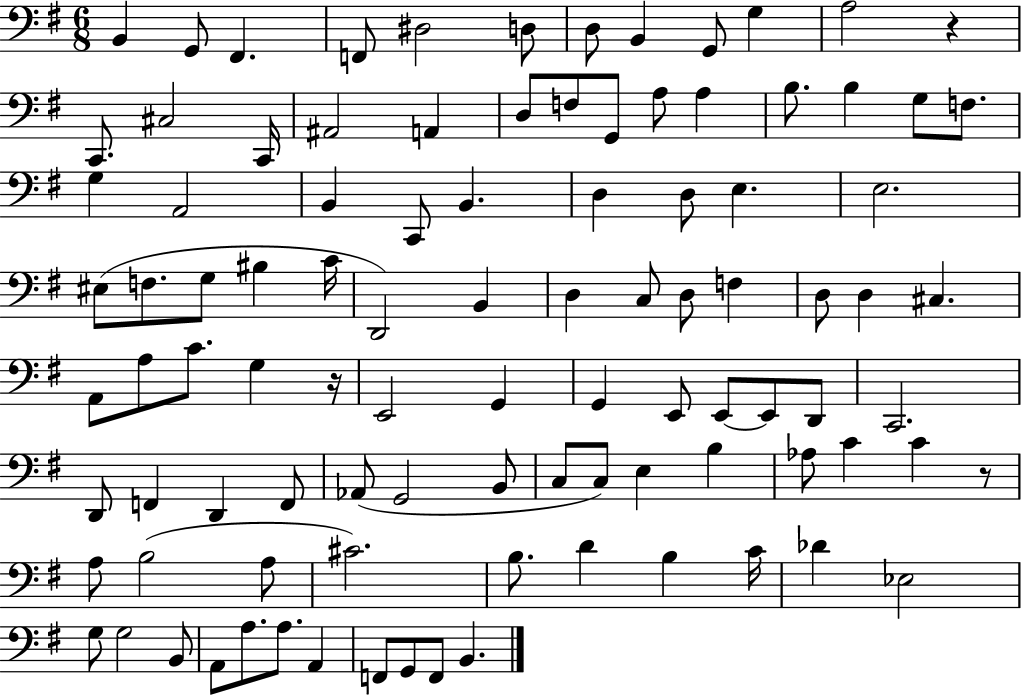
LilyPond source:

{
  \clef bass
  \numericTimeSignature
  \time 6/8
  \key g \major
  b,4 g,8 fis,4. | f,8 dis2 d8 | d8 b,4 g,8 g4 | a2 r4 | \break c,8. cis2 c,16 | ais,2 a,4 | d8 f8 g,8 a8 a4 | b8. b4 g8 f8. | \break g4 a,2 | b,4 c,8 b,4. | d4 d8 e4. | e2. | \break eis8( f8. g8 bis4 c'16 | d,2) b,4 | d4 c8 d8 f4 | d8 d4 cis4. | \break a,8 a8 c'8. g4 r16 | e,2 g,4 | g,4 e,8 e,8~ e,8 d,8 | c,2. | \break d,8 f,4 d,4 f,8 | aes,8( g,2 b,8 | c8 c8) e4 b4 | aes8 c'4 c'4 r8 | \break a8 b2( a8 | cis'2.) | b8. d'4 b4 c'16 | des'4 ees2 | \break g8 g2 b,8 | a,8 a8. a8. a,4 | f,8 g,8 f,8 b,4. | \bar "|."
}